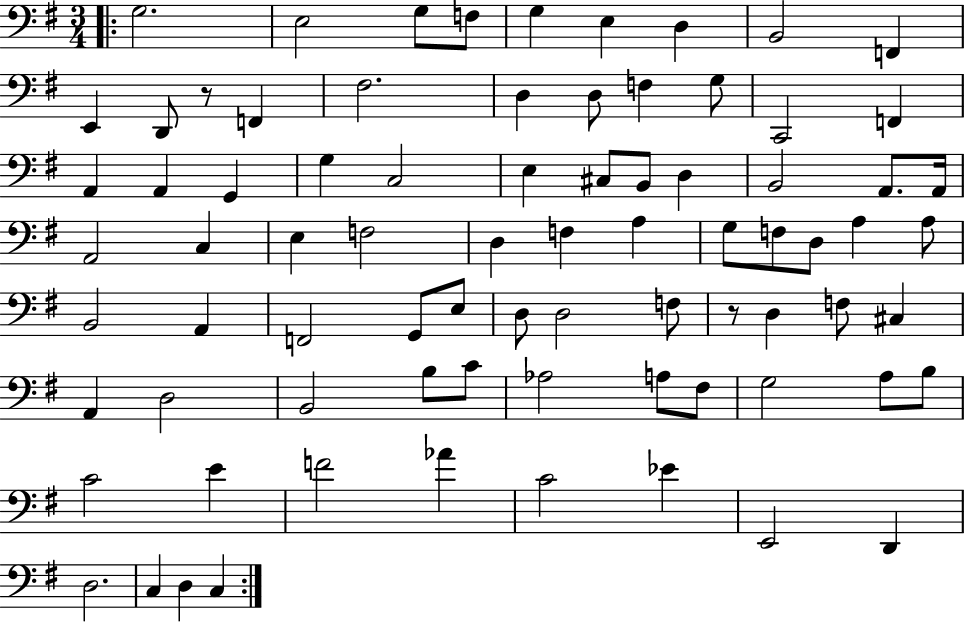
X:1
T:
M:3/4
L:1/8
K:G clef=bass
|: G,6 | E,4 G, =F, | G,2 E,2 D,2 | B,,4 =F,,2 |
E,,2 D,, z =F,,2 | F,6 | D,2 D, =F,2 G, | C,,4 =F,,2 |
A,,2 A,,2 G,,2 | G,2 C,4 | E,2 ^C, B,, D,2 | B,,4 A,,3/2 A,,/2 |
A,,4 C,2 | E,2 =F,4 | D,2 =F,2 A,2 | G, =F, D, A,2 A, |
B,,4 A,,2 | =F,,4 G,, E, | D, D,4 =F, | z D,2 =F, ^C,2 |
A,,2 D,4 | B,,4 B, C | _A,4 =A, F, | G,4 A, B, |
C4 E2 | =F4 _A2 | C4 _E2 | E,,4 D,,2 |
D,6 | C,2 D,2 C,2 :|